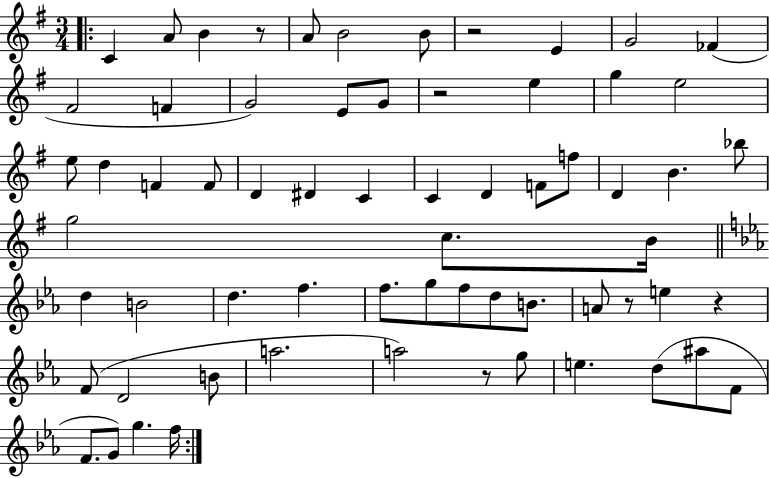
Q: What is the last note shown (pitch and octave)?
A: F5